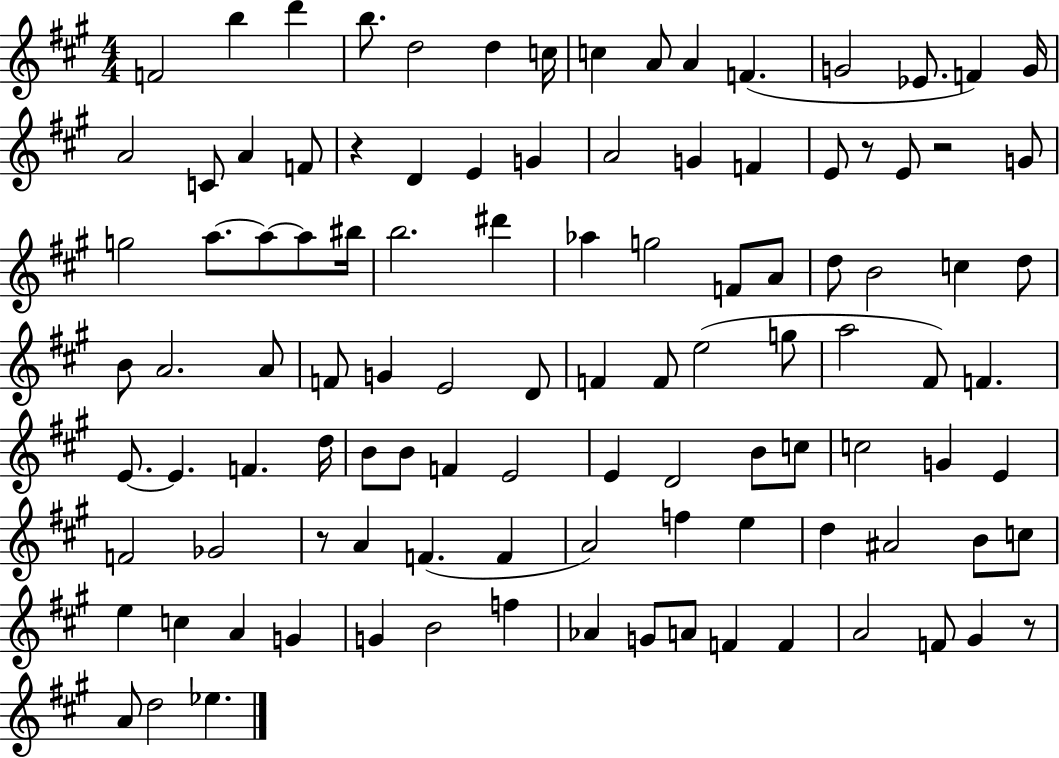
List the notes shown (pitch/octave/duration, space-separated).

F4/h B5/q D6/q B5/e. D5/h D5/q C5/s C5/q A4/e A4/q F4/q. G4/h Eb4/e. F4/q G4/s A4/h C4/e A4/q F4/e R/q D4/q E4/q G4/q A4/h G4/q F4/q E4/e R/e E4/e R/h G4/e G5/h A5/e. A5/e A5/e B#5/s B5/h. D#6/q Ab5/q G5/h F4/e A4/e D5/e B4/h C5/q D5/e B4/e A4/h. A4/e F4/e G4/q E4/h D4/e F4/q F4/e E5/h G5/e A5/h F#4/e F4/q. E4/e. E4/q. F4/q. D5/s B4/e B4/e F4/q E4/h E4/q D4/h B4/e C5/e C5/h G4/q E4/q F4/h Gb4/h R/e A4/q F4/q. F4/q A4/h F5/q E5/q D5/q A#4/h B4/e C5/e E5/q C5/q A4/q G4/q G4/q B4/h F5/q Ab4/q G4/e A4/e F4/q F4/q A4/h F4/e G#4/q R/e A4/e D5/h Eb5/q.